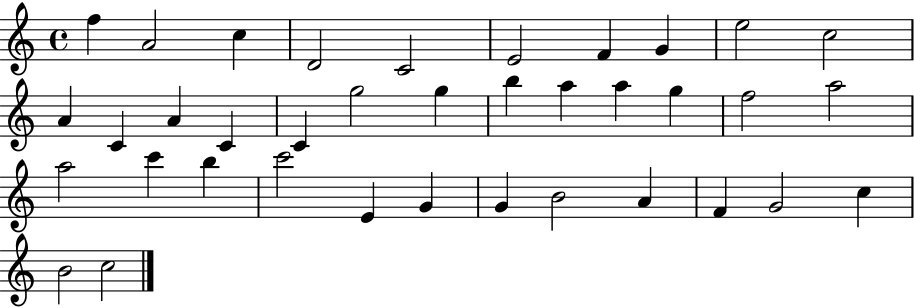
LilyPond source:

{
  \clef treble
  \time 4/4
  \defaultTimeSignature
  \key c \major
  f''4 a'2 c''4 | d'2 c'2 | e'2 f'4 g'4 | e''2 c''2 | \break a'4 c'4 a'4 c'4 | c'4 g''2 g''4 | b''4 a''4 a''4 g''4 | f''2 a''2 | \break a''2 c'''4 b''4 | c'''2 e'4 g'4 | g'4 b'2 a'4 | f'4 g'2 c''4 | \break b'2 c''2 | \bar "|."
}